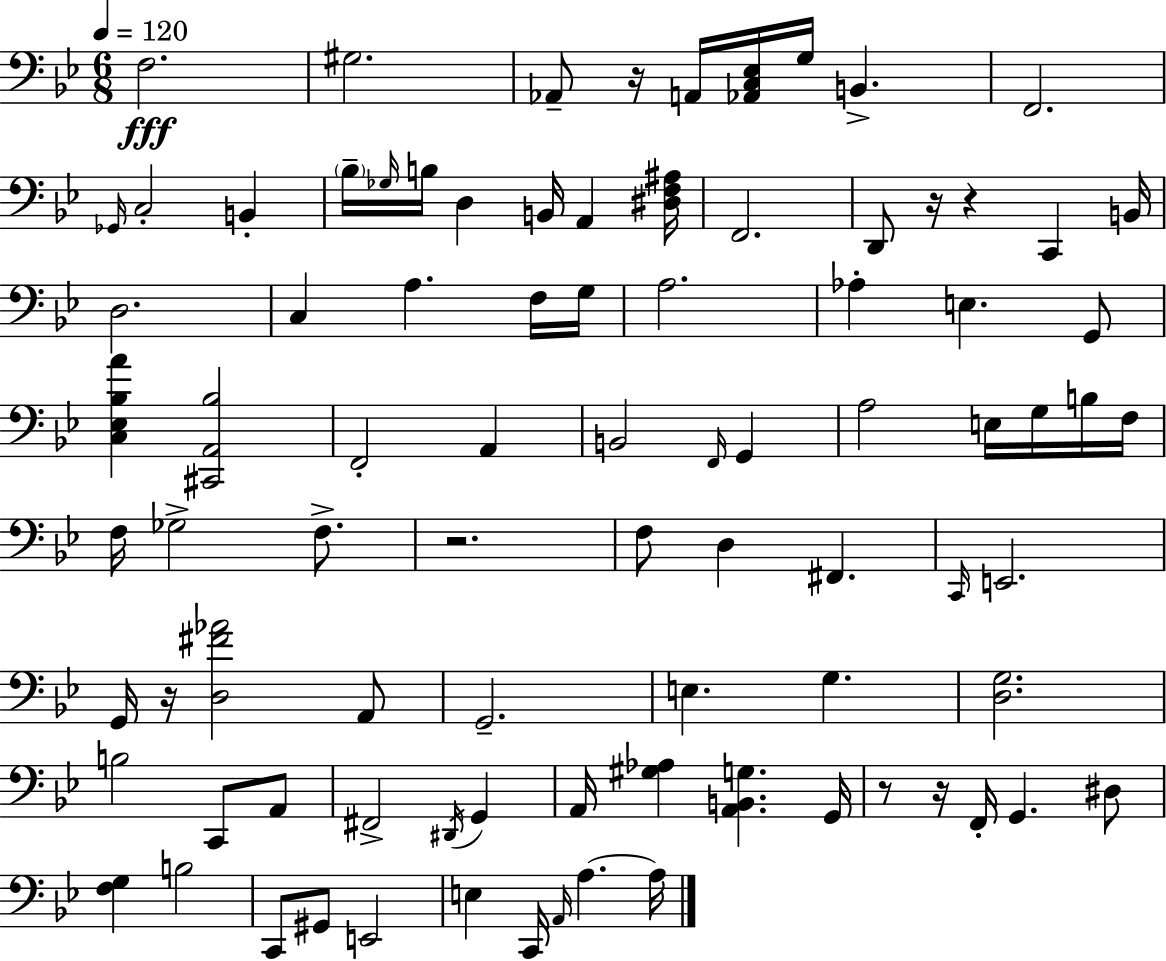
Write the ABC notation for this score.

X:1
T:
M:6/8
L:1/8
Q:1/4=120
K:Gm clef=bass
!fff!F,6 | ^G,6 | !tenuto!_A,, z/2 =A,,/2 [_A,,C,E,]/2 G,/2 !accent!=B,,3 | F,,6 |
{_G,,/2} .C,4 .=B,,2 | !tenuto!B,/2 {_G,/2} =B,/2 D,2 =B,,/2 A,,2 [^D,F,^A,]/2 | F,,6 | D,, z/2 z2 C,,2 =B,,/2 |
D,6 | C,2 A,3 F,/2 G,/2 | A,6 | ._A,2 =E,3 G,, |
[C,E,B,A]2 [^C,,A,,B,]4 | .F,,4 A,,2 | =B,,4 {F,,/2} G,,2 | A,4 =E,/2 G,/2 =B,/2 F,/2 |
F,/2 !accent!_G,4 !accent!F,3/2 | z6 | F, D,2 ^F,,3 | {C,,/2} =E,,6 |
G,,/2 z/2 [D,^F_A]4 =A,, | !tenuto!G,,6 | =E,3 G,3 | [D,G,]6 |
=B,4 C,, A,, | !accent!^F,,4 {/^D,,/2} G,,2 | A,,/2 [^G,_A,]2 [=A,,=B,,=G,]3 =G,,/2 | z z/2 .F,,/2 G,,3 ^D, |
[F,G,]2 =B,4 | C,, ^G,, =E,,4 | =E,2 C,,/2 {A,,/2} A,3- A,/2 |]